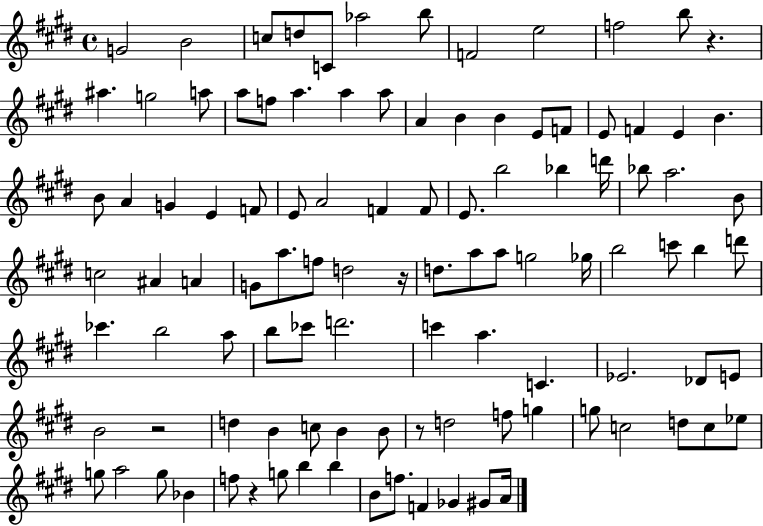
X:1
T:
M:C
L:1/8
K:E
=G4 B4 | =c =d =C _a4 b | =F4 e4 | =f4 b z3 |
^a3 =g4 =a | a =f a3 a2 a | A2 B2 B2 E =F | E =F2 E2 B3 |
B A2 =G2 E2 =F | E A4 =F2 =F | E3/2 b4 _b2 =d'/2 | _b a6 =B |
=c4 ^A2 =A2 | =G a3/2 =f =d4 z/2 | =d3/2 a a =g4 _g/2 | b4 =c' b2 =d' |
_c'3 b4 a | b _c' =d'6 | =c'2 a3 =C3 | _E6 _D =E |
B4 z4 | =d2 B2 =c B2 B | z =d4 =f =g2 | =g =c4 =d =c _e |
=g a4 =g _B2 | =f z2 =g b2 b2 | B =f3/2 =F2 _G2 ^G A/2 |]